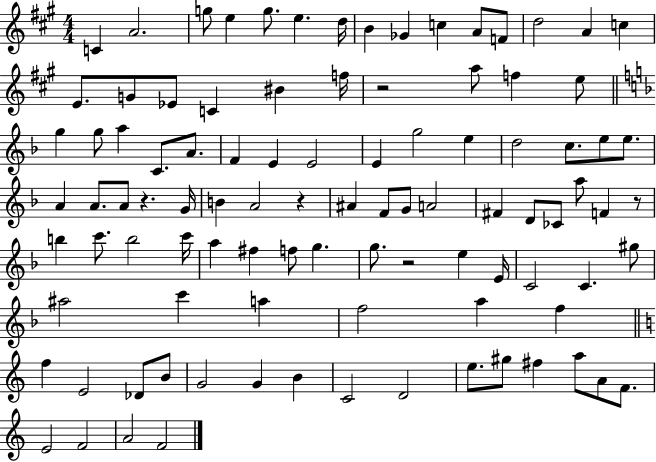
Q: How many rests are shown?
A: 5